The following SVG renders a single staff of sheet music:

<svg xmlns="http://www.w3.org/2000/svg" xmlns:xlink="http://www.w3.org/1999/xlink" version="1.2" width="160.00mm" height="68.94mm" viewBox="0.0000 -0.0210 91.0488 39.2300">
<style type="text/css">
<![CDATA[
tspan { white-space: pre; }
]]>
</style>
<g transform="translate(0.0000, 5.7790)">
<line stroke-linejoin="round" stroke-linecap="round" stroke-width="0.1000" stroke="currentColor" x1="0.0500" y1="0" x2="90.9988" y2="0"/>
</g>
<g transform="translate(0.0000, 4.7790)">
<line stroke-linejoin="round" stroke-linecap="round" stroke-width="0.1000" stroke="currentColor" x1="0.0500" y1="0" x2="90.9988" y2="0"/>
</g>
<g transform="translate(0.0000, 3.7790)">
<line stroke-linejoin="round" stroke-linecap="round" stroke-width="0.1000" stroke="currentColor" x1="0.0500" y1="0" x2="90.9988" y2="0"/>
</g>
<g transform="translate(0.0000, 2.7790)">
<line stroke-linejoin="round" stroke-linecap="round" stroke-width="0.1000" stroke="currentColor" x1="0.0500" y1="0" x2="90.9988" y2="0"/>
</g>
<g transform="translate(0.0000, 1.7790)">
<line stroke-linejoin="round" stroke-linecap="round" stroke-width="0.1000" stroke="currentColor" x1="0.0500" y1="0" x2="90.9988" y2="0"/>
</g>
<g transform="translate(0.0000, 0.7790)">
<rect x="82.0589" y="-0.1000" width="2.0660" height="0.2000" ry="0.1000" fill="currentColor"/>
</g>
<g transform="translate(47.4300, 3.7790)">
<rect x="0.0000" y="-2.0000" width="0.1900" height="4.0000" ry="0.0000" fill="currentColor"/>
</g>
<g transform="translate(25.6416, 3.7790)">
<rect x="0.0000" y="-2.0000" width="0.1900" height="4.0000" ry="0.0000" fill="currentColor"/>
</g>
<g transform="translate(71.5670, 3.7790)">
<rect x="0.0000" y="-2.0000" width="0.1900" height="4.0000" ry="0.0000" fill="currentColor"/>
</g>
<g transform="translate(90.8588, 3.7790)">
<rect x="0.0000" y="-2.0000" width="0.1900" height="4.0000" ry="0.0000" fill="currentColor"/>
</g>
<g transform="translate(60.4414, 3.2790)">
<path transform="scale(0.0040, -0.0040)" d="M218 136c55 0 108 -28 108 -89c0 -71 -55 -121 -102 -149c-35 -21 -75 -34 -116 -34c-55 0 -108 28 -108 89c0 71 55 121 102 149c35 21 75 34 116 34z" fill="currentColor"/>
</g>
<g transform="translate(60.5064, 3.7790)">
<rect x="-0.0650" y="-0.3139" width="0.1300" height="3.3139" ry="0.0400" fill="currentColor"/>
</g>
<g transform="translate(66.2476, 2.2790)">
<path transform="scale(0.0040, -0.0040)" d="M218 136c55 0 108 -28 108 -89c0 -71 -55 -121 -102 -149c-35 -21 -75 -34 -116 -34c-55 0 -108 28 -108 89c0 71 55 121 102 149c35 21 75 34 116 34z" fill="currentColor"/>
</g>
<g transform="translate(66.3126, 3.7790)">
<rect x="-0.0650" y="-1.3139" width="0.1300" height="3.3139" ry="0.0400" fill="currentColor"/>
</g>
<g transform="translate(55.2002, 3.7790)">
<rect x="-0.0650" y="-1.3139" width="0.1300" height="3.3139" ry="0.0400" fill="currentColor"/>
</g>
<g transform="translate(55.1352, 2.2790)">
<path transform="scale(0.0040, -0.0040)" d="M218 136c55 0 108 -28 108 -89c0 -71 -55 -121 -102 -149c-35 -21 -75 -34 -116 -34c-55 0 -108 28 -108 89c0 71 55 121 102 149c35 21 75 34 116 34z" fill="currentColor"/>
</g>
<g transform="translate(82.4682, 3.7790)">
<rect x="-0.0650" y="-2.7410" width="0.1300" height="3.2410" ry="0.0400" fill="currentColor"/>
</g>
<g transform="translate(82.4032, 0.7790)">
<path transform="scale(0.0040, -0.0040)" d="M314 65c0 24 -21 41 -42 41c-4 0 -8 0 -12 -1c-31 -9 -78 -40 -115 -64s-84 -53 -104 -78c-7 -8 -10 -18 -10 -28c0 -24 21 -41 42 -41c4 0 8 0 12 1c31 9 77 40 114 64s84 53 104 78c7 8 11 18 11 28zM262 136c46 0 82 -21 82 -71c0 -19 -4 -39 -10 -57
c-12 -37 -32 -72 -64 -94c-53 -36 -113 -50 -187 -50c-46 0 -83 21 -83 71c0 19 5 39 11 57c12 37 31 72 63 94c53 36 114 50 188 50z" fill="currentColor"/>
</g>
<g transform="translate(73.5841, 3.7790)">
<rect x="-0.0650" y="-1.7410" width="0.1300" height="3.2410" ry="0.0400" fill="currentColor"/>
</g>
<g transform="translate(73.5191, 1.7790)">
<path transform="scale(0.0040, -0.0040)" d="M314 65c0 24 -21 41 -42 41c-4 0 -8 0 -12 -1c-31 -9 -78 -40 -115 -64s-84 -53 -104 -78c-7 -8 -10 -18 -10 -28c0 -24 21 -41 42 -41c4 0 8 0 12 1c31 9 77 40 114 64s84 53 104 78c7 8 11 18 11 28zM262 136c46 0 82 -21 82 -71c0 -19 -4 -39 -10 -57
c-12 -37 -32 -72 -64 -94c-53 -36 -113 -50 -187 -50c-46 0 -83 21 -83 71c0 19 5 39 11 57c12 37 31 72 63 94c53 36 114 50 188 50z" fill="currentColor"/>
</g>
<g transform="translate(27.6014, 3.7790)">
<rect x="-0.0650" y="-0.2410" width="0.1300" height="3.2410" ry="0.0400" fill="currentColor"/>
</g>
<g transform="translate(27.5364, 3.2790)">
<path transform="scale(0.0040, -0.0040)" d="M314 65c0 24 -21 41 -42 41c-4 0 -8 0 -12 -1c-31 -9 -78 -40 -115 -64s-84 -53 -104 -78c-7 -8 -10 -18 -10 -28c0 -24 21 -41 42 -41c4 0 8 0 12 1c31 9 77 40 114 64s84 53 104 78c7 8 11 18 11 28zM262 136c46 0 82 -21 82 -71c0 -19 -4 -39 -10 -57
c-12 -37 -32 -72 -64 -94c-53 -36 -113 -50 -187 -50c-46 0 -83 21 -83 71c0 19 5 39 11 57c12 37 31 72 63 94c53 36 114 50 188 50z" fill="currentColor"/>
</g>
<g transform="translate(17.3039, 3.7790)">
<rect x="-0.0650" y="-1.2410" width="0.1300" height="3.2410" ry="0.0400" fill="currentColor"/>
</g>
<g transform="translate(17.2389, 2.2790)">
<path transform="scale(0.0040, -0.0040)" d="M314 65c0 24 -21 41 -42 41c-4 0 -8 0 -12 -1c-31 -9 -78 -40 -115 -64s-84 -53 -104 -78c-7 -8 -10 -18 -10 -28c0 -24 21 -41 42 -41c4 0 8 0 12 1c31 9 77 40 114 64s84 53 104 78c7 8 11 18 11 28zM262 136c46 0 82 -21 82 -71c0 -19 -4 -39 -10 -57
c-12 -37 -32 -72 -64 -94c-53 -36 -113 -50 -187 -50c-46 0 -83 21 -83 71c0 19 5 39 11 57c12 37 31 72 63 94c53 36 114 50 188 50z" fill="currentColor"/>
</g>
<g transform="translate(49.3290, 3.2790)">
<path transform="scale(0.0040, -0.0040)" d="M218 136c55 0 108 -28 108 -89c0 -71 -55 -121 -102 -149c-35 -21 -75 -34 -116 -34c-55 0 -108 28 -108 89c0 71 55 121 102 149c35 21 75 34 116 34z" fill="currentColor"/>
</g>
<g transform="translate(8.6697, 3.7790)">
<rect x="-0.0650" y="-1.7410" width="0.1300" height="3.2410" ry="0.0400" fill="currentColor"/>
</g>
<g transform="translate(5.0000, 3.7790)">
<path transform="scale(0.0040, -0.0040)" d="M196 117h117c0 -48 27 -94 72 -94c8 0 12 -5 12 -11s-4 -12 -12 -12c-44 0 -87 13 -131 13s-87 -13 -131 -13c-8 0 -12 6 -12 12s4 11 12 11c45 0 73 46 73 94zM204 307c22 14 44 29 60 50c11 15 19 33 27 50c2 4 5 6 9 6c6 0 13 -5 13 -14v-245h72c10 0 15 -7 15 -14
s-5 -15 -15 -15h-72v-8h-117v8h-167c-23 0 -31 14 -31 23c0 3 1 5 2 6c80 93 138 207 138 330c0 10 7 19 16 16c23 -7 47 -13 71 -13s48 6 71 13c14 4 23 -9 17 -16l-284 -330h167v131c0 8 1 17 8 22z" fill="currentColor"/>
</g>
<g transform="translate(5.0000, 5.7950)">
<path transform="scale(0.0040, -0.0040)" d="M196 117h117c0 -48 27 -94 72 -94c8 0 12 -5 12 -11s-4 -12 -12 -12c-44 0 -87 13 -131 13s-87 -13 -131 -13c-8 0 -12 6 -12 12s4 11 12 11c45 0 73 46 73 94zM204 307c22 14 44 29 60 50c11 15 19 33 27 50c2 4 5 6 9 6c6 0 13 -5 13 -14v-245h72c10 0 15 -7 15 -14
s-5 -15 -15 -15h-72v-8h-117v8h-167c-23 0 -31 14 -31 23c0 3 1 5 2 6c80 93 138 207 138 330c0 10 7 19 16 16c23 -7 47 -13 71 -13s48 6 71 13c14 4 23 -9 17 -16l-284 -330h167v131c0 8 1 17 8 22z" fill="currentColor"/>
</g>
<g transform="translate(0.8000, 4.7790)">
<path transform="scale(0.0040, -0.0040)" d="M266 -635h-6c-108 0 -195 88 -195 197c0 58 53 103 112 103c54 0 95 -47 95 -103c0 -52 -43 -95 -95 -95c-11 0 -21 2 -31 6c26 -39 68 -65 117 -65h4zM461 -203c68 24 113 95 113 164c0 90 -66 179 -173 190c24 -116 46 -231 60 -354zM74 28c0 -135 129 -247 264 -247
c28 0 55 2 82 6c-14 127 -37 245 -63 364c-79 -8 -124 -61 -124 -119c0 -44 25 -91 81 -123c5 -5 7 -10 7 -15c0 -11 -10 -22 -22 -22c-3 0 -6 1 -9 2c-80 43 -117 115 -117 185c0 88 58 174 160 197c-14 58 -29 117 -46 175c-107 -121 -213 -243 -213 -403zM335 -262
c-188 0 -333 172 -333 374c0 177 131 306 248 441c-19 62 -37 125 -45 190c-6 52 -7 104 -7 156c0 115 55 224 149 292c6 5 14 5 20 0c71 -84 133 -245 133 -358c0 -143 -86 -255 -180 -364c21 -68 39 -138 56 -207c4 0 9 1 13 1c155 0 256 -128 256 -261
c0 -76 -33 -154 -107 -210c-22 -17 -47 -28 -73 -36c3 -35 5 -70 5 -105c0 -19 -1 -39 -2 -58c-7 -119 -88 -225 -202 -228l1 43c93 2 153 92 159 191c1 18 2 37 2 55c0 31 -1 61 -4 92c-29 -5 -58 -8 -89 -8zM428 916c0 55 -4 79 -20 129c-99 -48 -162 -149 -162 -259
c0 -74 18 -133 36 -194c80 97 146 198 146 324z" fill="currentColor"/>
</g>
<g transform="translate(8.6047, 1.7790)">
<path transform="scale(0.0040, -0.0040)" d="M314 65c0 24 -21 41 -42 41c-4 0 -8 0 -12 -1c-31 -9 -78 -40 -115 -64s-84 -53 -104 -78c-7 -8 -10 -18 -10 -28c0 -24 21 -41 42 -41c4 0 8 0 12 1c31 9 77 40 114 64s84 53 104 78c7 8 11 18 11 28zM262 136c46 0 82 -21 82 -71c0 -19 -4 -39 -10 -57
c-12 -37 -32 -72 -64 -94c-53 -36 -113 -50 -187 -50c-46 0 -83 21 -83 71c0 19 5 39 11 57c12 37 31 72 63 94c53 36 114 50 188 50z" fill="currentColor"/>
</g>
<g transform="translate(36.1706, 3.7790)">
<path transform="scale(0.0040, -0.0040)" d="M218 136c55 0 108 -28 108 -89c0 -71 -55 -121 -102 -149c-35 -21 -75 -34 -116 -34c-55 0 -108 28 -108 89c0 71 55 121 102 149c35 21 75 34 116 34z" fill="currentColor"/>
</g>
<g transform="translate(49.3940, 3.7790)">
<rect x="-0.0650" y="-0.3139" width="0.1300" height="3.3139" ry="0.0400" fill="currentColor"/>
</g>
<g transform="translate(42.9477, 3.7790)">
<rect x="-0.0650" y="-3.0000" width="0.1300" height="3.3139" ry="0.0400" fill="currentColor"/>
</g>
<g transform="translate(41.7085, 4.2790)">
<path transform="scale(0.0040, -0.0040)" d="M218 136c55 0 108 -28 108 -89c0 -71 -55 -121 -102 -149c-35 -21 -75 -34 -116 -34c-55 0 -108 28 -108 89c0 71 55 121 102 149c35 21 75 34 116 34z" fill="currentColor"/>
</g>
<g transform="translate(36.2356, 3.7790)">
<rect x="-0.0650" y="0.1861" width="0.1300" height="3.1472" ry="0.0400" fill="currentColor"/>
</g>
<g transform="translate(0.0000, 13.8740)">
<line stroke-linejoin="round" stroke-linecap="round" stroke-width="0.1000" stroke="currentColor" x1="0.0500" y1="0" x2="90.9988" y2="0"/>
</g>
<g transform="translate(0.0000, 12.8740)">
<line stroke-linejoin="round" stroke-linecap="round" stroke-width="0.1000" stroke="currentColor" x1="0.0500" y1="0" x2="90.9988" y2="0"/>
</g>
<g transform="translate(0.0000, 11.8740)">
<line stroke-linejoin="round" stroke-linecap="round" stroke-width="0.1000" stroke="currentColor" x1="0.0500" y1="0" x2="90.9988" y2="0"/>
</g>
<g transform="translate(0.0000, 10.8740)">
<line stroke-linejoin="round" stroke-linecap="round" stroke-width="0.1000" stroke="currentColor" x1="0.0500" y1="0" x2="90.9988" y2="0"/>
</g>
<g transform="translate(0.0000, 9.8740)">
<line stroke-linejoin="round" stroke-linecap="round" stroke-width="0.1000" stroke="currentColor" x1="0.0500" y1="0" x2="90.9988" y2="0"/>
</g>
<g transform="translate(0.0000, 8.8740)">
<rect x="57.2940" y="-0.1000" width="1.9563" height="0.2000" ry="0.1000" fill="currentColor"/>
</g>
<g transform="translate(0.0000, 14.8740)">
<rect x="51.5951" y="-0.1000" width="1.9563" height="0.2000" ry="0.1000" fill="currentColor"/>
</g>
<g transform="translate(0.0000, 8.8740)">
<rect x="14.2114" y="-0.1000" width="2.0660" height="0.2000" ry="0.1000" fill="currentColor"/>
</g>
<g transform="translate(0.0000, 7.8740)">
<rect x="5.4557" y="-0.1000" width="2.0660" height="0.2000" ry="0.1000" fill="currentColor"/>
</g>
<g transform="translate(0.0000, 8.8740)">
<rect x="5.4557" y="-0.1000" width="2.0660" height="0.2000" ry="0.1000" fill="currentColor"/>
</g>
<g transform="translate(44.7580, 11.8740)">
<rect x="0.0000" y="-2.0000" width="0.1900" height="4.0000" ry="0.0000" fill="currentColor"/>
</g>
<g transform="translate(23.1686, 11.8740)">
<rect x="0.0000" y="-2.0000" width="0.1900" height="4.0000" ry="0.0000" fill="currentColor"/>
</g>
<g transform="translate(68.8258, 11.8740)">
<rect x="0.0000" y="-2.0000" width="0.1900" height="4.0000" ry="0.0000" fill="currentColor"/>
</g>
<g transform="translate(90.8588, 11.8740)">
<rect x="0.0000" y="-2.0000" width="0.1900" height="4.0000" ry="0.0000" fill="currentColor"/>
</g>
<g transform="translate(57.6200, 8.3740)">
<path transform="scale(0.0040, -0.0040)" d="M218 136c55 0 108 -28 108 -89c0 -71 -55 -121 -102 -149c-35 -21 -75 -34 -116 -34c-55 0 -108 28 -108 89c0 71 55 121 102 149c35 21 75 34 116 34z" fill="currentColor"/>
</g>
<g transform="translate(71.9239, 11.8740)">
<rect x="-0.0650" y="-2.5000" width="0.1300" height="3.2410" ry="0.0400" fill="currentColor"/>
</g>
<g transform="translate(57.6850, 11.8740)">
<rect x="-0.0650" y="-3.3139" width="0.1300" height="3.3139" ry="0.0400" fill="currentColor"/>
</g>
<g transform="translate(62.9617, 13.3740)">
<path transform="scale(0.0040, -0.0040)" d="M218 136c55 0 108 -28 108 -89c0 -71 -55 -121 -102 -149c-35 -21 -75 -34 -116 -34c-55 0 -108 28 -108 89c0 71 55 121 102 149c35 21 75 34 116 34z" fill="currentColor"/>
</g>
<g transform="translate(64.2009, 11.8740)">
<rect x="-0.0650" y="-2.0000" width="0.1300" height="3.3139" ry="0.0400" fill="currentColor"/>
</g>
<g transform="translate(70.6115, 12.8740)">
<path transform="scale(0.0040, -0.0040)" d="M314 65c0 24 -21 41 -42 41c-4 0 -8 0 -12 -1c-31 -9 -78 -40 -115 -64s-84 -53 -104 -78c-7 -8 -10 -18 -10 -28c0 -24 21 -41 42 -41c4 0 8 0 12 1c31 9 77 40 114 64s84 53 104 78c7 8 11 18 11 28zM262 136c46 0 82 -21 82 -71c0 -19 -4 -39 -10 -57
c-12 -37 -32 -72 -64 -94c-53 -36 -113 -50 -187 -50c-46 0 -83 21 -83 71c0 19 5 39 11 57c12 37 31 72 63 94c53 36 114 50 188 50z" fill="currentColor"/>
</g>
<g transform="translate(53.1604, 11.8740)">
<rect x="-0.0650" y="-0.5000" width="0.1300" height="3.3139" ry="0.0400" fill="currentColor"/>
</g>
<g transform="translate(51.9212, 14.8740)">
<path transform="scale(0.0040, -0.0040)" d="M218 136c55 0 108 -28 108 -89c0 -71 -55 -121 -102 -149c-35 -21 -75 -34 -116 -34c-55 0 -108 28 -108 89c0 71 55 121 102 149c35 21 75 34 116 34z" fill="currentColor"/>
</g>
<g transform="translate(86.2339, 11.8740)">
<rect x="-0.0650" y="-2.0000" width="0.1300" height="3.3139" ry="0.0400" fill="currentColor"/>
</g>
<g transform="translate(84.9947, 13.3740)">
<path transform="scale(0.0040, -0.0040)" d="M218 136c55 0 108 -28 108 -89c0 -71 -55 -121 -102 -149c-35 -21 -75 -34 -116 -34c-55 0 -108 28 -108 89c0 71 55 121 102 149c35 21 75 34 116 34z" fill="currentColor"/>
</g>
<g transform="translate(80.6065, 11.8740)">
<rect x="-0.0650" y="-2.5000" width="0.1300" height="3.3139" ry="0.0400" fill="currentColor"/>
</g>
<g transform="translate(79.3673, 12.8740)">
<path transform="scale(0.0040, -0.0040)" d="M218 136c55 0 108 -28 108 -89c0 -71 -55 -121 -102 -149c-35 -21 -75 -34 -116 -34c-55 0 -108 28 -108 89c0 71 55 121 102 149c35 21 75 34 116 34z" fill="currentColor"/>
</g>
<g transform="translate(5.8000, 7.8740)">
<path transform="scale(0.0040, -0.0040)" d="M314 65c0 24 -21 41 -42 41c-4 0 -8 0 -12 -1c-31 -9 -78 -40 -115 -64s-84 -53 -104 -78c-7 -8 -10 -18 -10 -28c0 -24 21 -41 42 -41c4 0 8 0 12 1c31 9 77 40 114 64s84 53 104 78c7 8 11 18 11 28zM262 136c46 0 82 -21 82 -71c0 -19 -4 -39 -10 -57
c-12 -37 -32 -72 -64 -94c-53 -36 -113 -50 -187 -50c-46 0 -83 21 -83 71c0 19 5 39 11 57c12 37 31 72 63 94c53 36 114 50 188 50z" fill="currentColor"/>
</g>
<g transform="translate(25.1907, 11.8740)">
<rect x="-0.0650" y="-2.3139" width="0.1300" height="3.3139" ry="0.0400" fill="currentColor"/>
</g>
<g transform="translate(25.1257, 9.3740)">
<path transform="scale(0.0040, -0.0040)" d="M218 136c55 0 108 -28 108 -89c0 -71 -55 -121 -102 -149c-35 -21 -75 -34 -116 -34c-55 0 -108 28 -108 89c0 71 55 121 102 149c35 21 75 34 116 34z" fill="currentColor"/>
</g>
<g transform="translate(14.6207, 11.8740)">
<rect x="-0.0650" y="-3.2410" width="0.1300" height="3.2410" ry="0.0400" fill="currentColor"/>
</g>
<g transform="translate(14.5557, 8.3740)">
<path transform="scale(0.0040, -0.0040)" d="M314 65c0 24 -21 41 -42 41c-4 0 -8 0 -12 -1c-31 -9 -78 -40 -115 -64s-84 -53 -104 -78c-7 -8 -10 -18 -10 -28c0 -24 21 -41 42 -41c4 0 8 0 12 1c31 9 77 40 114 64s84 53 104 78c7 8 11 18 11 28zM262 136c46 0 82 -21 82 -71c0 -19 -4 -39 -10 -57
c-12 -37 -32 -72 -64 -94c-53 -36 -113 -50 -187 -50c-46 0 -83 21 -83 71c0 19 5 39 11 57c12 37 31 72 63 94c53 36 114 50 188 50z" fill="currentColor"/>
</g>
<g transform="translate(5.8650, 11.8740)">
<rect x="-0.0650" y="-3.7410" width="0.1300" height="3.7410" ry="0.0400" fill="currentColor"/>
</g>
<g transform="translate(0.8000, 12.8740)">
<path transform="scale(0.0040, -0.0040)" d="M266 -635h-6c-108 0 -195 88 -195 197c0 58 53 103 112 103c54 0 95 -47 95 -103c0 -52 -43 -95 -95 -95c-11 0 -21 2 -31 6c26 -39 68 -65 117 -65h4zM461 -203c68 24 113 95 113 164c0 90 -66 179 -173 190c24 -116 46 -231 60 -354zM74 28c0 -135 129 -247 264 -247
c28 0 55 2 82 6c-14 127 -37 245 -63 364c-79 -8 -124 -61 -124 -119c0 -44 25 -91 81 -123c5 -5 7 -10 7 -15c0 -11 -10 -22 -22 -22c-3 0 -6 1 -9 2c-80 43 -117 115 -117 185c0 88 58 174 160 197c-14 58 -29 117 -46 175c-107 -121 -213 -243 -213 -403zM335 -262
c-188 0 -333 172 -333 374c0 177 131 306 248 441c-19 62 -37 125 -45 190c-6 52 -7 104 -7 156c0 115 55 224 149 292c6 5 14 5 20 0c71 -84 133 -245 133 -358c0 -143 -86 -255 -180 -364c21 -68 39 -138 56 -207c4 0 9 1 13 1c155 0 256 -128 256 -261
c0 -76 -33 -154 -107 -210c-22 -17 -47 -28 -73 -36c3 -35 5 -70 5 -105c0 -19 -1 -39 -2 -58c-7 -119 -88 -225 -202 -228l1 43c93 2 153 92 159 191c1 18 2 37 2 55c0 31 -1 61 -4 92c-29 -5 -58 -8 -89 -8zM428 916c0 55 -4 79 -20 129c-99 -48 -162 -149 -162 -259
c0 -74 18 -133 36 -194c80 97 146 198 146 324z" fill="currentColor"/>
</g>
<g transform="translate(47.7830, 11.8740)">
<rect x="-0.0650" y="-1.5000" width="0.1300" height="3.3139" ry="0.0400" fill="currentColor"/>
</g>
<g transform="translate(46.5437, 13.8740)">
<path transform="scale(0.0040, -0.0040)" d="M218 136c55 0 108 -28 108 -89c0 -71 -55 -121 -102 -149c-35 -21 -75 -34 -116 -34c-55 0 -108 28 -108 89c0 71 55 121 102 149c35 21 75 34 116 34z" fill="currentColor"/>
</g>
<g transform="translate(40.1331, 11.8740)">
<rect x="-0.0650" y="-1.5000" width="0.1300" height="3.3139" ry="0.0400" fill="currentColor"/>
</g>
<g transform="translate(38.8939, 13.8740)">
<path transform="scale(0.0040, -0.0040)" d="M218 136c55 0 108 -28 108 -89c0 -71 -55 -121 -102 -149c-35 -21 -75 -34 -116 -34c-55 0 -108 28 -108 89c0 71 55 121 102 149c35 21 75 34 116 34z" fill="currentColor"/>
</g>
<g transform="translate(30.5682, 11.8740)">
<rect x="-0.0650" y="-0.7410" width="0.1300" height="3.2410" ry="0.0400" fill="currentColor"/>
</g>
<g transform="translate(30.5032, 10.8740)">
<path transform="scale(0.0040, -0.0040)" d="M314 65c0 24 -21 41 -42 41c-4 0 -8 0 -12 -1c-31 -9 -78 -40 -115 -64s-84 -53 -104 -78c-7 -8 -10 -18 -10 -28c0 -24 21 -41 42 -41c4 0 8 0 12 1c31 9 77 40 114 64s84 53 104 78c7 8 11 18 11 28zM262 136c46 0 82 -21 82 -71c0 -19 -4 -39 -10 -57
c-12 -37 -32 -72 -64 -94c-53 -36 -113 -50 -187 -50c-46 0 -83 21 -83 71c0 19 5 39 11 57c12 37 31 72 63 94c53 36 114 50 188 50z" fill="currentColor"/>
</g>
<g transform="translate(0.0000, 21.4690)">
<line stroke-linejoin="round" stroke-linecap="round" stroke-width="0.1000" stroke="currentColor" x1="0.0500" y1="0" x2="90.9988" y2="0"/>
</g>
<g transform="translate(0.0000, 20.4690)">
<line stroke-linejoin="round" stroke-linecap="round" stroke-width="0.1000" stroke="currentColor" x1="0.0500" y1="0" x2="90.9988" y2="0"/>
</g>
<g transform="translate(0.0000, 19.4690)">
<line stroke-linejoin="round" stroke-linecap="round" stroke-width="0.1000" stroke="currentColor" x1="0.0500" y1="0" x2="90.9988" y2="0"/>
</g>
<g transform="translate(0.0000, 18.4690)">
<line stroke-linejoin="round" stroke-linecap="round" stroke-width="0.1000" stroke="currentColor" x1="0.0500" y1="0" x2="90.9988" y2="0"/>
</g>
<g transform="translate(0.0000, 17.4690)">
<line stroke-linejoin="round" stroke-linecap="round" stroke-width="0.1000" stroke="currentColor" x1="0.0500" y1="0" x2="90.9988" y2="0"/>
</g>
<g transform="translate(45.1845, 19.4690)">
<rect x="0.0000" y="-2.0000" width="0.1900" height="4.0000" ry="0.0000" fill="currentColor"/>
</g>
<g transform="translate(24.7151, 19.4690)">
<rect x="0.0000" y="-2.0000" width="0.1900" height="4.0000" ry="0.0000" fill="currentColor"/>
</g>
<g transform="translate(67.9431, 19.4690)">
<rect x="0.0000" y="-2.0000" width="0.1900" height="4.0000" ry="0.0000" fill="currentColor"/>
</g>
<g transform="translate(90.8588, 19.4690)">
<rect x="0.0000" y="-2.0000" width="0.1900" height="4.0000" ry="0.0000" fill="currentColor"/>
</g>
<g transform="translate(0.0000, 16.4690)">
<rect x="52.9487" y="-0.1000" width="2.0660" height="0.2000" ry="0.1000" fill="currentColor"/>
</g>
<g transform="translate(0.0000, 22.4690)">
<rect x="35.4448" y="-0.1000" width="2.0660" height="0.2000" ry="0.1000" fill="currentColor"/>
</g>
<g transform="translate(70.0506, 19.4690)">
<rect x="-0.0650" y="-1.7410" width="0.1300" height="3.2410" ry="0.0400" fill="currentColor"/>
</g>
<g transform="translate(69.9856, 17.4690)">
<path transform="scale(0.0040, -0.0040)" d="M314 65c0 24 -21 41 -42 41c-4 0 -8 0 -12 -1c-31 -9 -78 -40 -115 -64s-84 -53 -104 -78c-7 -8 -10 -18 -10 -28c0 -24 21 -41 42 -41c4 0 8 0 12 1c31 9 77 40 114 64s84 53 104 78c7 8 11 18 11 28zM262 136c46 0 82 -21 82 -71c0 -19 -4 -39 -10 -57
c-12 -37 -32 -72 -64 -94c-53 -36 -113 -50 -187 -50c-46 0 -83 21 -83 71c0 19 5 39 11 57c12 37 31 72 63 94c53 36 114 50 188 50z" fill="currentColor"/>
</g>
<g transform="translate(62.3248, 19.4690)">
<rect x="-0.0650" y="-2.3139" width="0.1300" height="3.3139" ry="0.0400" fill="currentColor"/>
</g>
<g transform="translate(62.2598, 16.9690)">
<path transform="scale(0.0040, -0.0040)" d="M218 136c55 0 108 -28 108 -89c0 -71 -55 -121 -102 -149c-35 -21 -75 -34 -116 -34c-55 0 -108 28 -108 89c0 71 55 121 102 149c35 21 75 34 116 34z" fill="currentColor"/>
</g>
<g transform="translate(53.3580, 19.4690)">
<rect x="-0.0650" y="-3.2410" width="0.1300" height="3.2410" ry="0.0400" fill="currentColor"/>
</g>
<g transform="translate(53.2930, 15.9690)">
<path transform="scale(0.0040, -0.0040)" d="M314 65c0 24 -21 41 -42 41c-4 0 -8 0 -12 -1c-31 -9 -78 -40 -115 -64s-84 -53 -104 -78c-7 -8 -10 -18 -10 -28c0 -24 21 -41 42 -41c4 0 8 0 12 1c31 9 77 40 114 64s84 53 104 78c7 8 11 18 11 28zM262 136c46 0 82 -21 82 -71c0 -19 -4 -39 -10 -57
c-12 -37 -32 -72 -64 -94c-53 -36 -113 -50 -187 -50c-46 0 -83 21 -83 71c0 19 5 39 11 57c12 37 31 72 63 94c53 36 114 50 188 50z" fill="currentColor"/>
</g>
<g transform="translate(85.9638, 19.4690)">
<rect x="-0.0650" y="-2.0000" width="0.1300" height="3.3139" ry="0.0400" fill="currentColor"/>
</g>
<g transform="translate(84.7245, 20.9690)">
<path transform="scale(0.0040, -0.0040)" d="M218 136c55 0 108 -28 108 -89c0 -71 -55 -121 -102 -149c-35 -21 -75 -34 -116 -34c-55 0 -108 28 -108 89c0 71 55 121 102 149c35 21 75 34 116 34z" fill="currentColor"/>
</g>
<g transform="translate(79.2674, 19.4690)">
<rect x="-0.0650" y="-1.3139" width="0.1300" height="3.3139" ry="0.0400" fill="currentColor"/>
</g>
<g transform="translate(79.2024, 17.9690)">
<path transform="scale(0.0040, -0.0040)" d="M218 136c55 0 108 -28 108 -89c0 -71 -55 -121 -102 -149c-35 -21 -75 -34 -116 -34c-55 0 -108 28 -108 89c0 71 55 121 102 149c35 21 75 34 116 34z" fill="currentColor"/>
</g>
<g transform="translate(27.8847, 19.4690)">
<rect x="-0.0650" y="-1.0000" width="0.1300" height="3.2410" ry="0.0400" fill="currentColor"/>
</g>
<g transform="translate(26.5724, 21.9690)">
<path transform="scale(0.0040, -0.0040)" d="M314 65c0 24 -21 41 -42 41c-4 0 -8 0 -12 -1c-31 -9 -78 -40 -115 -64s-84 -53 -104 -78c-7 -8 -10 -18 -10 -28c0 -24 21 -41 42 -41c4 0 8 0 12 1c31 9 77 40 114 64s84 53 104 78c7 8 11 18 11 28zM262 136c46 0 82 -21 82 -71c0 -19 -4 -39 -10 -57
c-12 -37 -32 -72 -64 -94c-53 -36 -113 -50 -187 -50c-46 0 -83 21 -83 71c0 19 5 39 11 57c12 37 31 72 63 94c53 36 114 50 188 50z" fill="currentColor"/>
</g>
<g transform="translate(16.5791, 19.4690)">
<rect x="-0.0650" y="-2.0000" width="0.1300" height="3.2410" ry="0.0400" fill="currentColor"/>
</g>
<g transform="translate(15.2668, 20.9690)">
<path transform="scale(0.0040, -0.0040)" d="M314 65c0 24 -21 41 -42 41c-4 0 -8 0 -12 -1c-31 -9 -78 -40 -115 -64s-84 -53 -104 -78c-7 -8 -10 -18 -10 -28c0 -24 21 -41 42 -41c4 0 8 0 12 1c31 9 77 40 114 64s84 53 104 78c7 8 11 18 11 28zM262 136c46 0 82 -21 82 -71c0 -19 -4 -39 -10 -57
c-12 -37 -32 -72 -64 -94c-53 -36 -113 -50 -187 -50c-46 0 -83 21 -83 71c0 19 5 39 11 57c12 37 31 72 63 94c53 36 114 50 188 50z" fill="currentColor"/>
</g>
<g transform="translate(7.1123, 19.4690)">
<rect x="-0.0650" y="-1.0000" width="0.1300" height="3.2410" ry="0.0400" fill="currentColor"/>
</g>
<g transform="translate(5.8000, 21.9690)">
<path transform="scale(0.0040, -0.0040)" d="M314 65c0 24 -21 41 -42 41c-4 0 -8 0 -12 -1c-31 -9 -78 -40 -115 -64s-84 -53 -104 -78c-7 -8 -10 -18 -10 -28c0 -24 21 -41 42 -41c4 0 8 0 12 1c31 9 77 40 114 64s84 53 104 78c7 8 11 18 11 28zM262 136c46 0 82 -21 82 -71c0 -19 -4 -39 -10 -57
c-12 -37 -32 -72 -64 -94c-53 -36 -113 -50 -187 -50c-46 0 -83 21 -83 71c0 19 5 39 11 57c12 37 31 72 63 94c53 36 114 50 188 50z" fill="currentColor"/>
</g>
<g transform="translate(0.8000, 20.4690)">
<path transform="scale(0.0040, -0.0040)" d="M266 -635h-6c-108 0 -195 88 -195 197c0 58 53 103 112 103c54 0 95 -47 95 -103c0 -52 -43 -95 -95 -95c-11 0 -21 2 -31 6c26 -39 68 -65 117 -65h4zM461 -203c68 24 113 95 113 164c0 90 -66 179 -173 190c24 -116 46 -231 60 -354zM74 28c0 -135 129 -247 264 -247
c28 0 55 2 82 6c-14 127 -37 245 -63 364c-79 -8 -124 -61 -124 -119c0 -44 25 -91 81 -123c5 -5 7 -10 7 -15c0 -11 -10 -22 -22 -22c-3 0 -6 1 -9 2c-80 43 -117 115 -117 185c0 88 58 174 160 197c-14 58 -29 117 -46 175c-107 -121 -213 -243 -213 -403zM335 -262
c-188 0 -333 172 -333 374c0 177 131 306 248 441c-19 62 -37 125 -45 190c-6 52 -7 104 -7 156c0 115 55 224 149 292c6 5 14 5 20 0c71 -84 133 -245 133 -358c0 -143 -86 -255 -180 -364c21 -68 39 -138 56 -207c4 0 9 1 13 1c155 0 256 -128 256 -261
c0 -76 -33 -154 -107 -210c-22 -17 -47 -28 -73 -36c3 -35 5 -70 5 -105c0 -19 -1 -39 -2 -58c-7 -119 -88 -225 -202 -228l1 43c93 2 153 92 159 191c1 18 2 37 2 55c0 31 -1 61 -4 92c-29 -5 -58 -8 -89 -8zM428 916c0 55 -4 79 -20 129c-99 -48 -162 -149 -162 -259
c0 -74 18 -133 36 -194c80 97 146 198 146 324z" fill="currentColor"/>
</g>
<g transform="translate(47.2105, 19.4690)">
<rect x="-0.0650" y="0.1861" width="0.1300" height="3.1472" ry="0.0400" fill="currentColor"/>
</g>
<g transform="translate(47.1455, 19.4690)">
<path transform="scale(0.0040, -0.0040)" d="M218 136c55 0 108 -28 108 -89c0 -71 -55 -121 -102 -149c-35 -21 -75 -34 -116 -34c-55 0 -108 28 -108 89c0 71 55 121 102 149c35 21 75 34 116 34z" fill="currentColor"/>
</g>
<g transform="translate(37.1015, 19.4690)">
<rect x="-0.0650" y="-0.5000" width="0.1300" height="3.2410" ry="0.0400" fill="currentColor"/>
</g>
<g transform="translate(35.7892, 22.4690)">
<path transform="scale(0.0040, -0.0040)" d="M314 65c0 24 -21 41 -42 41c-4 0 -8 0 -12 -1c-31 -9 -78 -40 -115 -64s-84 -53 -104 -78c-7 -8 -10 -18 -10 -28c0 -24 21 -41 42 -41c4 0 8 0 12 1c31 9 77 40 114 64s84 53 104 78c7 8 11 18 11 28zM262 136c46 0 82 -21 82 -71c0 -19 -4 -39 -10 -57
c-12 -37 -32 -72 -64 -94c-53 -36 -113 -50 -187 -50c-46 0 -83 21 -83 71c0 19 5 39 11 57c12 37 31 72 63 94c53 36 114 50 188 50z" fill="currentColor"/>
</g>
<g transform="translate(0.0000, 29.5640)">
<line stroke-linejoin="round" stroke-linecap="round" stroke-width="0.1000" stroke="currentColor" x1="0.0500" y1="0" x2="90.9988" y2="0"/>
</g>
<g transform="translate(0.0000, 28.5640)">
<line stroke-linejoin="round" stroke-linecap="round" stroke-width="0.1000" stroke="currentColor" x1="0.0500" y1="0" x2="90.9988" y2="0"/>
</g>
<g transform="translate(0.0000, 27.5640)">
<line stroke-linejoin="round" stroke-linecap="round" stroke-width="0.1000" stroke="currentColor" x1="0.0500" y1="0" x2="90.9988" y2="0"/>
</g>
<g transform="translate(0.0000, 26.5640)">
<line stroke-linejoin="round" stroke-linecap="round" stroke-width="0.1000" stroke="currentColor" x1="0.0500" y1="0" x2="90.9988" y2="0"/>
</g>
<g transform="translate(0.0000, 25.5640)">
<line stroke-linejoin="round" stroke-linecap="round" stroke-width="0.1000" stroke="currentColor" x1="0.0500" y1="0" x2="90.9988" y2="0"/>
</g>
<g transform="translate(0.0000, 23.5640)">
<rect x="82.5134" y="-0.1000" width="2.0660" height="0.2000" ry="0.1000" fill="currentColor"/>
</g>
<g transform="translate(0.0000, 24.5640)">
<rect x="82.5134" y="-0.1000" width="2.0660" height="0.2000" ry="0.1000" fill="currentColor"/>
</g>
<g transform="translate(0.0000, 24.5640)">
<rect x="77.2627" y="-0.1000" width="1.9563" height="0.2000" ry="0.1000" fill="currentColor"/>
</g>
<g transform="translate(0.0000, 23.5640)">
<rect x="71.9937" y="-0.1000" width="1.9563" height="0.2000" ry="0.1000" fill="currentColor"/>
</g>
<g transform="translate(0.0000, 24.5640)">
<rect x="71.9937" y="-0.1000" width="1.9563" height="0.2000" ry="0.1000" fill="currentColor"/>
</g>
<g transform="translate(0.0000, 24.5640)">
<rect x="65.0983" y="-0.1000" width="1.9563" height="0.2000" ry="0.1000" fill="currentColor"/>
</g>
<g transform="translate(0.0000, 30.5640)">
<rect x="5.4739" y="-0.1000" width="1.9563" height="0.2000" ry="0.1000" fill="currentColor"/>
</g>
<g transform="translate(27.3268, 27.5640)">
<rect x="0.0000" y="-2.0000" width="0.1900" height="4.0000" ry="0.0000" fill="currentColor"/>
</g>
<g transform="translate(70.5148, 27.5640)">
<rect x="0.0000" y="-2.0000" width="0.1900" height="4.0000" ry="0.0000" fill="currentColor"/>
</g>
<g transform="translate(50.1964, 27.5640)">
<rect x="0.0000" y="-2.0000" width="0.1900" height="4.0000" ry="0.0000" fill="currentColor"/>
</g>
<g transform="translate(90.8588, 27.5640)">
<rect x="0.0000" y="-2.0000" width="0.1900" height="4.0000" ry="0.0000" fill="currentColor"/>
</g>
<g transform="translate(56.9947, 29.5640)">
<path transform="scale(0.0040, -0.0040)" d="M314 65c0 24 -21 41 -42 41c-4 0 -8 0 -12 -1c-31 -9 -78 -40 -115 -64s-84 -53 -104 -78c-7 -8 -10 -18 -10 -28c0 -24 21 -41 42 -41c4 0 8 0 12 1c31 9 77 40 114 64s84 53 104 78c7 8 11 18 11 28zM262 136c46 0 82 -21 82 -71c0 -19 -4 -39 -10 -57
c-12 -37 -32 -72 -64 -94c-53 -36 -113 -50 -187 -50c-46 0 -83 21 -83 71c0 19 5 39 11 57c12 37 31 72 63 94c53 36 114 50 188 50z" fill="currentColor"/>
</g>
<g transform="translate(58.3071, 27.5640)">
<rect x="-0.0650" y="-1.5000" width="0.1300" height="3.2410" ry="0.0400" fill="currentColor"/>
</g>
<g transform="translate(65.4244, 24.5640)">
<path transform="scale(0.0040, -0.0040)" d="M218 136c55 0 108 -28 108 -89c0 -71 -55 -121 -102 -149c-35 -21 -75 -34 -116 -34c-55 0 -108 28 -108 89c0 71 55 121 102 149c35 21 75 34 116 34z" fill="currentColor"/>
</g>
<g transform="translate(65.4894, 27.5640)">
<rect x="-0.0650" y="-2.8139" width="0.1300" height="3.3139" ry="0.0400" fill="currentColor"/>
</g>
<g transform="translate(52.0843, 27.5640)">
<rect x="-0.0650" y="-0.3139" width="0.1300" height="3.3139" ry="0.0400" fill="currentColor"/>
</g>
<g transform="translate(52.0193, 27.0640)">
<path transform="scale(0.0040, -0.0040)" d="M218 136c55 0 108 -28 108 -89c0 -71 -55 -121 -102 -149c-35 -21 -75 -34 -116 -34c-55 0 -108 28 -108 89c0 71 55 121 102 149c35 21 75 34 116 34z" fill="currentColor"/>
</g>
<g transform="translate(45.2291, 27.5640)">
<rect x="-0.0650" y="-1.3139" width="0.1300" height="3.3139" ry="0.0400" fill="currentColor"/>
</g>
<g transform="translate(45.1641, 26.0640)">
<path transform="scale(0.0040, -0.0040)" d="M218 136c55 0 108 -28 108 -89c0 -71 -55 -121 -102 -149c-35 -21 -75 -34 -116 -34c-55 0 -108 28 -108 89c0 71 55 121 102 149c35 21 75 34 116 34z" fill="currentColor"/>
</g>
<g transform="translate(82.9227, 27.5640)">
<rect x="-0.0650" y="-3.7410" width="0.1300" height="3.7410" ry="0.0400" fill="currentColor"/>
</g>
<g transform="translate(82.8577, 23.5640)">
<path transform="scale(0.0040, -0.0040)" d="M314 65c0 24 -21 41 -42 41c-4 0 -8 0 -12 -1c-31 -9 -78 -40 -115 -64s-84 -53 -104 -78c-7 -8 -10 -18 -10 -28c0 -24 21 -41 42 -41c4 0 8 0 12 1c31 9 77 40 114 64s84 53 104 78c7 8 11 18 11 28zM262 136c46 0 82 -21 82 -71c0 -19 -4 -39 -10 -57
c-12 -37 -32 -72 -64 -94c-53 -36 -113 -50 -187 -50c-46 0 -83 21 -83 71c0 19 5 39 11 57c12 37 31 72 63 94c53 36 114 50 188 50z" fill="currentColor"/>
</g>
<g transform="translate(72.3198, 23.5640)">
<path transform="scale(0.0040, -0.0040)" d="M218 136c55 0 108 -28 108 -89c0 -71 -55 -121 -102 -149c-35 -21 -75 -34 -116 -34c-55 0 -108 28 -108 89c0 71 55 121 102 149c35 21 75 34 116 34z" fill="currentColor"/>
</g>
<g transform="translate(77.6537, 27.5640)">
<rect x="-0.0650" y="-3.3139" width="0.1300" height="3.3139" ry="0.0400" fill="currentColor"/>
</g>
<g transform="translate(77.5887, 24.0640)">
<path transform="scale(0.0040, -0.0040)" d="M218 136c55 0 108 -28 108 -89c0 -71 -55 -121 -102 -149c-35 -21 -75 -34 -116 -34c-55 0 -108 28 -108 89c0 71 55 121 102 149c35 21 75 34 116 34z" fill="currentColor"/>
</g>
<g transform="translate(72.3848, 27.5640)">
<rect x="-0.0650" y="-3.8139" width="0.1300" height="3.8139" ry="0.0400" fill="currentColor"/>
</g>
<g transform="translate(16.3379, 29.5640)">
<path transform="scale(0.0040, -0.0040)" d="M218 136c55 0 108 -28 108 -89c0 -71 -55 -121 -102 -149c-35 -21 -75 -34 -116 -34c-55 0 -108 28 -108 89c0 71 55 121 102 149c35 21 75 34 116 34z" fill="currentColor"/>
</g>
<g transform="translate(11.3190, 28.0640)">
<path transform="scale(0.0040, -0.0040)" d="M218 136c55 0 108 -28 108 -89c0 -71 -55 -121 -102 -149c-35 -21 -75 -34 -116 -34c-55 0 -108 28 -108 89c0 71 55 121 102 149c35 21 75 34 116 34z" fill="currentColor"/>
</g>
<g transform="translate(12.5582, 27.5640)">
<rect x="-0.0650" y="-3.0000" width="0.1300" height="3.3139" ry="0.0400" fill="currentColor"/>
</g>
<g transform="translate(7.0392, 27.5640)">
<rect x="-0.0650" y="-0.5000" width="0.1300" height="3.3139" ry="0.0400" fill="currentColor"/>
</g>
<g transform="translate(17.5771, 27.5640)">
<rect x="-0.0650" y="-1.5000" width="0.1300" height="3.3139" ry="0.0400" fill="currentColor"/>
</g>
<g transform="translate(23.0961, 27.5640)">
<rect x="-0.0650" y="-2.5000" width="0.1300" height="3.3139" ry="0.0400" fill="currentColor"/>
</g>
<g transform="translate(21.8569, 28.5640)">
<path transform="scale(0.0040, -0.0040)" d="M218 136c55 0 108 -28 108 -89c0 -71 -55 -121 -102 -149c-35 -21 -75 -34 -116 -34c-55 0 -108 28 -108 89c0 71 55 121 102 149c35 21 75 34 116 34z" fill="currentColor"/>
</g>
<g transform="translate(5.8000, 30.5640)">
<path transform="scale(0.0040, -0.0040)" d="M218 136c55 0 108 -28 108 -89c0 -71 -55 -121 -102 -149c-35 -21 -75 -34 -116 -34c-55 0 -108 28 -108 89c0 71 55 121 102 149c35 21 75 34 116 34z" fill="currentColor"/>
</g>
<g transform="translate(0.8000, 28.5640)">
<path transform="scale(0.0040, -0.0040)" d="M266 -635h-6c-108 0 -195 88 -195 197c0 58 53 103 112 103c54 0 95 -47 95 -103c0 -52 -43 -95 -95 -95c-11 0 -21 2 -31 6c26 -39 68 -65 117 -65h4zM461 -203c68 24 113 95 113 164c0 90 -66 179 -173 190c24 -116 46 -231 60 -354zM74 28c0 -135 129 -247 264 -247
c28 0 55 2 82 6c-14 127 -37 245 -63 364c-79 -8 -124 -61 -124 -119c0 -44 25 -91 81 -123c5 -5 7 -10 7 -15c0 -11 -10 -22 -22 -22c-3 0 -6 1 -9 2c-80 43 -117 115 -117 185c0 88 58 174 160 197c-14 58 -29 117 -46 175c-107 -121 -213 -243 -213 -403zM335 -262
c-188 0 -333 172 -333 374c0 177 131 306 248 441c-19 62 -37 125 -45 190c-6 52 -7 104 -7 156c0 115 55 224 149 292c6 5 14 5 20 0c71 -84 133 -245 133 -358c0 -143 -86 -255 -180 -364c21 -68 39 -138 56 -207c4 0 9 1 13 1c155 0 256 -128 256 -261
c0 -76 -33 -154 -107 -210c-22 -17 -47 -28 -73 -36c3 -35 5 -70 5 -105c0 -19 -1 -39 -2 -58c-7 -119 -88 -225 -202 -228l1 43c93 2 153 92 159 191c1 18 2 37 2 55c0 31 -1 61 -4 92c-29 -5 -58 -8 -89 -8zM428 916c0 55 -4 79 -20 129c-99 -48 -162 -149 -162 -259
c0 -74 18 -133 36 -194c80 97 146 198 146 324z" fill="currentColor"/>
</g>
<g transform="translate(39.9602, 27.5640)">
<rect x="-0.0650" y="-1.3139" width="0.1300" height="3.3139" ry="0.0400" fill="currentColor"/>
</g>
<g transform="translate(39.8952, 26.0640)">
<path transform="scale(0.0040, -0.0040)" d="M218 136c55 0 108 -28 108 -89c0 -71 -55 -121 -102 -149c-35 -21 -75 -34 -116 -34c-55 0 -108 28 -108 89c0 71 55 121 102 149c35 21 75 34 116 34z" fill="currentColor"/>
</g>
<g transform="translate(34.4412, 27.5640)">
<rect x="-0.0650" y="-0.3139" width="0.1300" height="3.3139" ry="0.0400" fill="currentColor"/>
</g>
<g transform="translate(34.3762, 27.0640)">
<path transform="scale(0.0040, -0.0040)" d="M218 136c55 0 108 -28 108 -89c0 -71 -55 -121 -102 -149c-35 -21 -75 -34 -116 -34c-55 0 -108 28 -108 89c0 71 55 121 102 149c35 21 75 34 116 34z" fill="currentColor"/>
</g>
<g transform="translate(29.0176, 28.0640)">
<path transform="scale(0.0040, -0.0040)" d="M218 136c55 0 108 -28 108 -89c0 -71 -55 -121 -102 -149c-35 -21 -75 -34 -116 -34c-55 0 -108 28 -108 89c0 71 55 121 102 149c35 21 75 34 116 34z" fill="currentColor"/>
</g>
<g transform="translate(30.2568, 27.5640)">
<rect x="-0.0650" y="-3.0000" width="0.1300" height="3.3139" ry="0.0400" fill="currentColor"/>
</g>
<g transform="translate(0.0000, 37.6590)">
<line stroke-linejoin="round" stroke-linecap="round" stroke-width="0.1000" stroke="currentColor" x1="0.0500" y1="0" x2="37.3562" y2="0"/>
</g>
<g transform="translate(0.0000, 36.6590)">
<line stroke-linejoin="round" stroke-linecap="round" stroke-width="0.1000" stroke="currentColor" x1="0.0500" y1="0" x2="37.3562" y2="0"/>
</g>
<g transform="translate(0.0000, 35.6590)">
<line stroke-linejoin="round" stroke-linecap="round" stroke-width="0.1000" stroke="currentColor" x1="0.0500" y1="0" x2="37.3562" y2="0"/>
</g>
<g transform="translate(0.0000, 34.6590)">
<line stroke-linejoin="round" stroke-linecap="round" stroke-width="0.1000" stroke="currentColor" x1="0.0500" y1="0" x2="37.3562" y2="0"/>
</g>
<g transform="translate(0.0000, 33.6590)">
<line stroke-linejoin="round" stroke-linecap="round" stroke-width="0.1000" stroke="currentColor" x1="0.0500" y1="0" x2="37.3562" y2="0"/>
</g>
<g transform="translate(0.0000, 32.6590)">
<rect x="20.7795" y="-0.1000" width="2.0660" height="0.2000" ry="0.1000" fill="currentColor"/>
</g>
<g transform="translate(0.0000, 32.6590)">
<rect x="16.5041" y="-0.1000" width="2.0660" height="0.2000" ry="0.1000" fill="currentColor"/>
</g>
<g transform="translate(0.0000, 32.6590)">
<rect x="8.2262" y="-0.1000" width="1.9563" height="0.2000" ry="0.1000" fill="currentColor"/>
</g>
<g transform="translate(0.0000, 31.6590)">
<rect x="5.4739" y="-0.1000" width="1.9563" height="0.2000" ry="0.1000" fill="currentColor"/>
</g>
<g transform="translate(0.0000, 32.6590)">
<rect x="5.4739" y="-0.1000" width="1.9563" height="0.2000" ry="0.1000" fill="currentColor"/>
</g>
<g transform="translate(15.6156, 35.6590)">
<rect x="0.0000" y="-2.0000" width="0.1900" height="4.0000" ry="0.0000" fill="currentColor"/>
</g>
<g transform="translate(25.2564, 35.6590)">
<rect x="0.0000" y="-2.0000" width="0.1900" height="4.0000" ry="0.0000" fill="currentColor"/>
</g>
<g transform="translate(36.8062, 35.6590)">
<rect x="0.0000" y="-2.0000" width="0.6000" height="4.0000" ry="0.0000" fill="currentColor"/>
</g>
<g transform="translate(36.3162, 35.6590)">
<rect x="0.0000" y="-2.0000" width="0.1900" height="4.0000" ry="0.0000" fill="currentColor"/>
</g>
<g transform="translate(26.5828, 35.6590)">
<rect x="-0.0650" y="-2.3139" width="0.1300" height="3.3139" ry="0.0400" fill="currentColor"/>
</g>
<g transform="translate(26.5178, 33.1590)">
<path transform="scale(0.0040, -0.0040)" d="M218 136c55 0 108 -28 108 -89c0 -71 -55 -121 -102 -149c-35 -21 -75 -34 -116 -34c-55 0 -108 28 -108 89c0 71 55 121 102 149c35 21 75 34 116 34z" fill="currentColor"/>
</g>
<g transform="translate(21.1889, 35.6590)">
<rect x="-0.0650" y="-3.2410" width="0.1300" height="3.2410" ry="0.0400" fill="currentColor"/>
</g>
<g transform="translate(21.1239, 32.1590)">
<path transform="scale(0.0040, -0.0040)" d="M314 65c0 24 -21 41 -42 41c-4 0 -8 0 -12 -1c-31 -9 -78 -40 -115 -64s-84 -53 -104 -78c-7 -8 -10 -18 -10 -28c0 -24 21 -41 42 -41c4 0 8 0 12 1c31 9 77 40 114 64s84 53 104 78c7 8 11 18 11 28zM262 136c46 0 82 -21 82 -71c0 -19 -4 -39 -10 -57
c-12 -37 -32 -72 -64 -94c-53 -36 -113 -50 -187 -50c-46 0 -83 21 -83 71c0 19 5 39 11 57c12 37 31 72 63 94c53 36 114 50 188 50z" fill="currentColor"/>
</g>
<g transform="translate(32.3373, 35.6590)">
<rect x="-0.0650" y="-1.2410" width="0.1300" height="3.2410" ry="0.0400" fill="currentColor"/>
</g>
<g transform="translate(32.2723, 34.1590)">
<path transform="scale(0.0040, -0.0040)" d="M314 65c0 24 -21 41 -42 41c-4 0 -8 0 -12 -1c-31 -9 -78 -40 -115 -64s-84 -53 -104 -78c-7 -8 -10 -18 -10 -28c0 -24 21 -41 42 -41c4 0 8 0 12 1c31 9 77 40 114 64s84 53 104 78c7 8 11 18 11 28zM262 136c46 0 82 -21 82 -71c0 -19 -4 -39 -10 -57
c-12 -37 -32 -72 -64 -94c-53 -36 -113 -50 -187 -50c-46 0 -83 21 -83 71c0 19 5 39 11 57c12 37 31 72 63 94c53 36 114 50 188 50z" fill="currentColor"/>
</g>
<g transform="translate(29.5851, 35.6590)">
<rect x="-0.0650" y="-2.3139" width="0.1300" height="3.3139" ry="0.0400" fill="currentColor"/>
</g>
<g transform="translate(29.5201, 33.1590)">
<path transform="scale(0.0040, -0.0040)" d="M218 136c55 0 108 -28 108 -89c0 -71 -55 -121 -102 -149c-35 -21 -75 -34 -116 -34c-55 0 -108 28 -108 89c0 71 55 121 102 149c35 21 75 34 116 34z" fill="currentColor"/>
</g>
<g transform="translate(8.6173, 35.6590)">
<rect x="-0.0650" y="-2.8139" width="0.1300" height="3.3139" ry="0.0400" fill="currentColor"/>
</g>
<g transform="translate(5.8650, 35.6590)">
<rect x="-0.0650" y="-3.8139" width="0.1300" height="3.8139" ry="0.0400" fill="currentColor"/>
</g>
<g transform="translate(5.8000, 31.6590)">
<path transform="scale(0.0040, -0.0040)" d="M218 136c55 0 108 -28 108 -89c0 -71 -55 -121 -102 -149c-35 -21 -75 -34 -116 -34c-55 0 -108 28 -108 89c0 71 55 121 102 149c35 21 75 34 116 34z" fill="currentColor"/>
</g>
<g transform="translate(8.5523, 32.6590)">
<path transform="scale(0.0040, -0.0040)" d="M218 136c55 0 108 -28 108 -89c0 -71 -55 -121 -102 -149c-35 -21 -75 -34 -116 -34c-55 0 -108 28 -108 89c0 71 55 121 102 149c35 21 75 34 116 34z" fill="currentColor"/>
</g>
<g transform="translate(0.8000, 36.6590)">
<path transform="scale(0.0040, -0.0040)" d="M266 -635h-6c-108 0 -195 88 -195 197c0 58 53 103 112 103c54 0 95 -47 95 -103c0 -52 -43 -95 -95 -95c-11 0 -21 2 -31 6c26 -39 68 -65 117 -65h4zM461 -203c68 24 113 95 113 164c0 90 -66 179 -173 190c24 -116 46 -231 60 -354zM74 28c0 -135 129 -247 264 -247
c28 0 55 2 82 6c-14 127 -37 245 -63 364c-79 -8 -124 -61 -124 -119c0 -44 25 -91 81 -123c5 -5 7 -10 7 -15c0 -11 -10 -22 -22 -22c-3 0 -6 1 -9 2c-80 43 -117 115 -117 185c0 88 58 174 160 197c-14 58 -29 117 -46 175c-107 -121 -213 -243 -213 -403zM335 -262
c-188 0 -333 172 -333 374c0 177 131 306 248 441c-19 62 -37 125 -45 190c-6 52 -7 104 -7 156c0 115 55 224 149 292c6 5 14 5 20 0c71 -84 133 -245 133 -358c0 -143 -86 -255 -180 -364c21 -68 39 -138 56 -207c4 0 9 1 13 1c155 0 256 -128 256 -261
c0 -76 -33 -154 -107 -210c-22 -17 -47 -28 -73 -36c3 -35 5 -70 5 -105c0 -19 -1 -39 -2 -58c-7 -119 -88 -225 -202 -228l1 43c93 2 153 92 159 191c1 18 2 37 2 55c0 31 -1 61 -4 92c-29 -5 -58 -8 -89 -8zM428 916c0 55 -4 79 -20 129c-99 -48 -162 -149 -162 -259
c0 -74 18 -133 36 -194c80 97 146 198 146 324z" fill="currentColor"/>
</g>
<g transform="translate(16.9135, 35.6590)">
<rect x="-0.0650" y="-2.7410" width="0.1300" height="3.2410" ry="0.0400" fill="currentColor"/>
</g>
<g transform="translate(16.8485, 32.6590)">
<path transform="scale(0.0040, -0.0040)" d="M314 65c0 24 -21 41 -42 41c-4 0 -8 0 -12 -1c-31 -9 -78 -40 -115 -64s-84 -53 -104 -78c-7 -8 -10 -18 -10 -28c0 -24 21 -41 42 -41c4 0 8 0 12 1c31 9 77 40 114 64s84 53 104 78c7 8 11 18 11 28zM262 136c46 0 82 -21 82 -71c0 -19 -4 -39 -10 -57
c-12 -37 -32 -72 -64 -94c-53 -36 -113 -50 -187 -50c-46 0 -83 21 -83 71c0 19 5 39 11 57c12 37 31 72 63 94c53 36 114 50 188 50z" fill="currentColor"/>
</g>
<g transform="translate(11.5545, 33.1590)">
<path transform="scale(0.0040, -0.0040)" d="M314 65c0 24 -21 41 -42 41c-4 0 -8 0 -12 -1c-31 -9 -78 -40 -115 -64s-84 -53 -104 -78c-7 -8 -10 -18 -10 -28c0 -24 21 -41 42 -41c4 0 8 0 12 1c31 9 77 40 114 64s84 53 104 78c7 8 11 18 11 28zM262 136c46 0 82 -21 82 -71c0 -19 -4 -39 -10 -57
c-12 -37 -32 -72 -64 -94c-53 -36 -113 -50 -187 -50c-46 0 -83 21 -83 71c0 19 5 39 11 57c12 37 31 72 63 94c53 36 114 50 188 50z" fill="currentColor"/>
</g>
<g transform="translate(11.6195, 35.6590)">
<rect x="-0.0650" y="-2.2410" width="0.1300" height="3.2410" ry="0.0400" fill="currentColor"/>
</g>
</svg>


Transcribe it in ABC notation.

X:1
T:
M:4/4
L:1/8
K:C
f4 e4 | c4 B2 A2 | c2 e2 c2 e2 | f4 a4 |
c'4 b4 | g2 d4 E2 | E2 C2 b2 F2 | G4 G2 F2 |
D4 F4 | D4 C4 | B2 b4 g2 | f4 e2 F2 |
C2 A2 E2 G2 | A2 c2 e2 e2 | c2 E4 a2 | c'2 b2 c'4 |
c'2 a2 g4 | a4 b4 | g2 g2 e4 |]